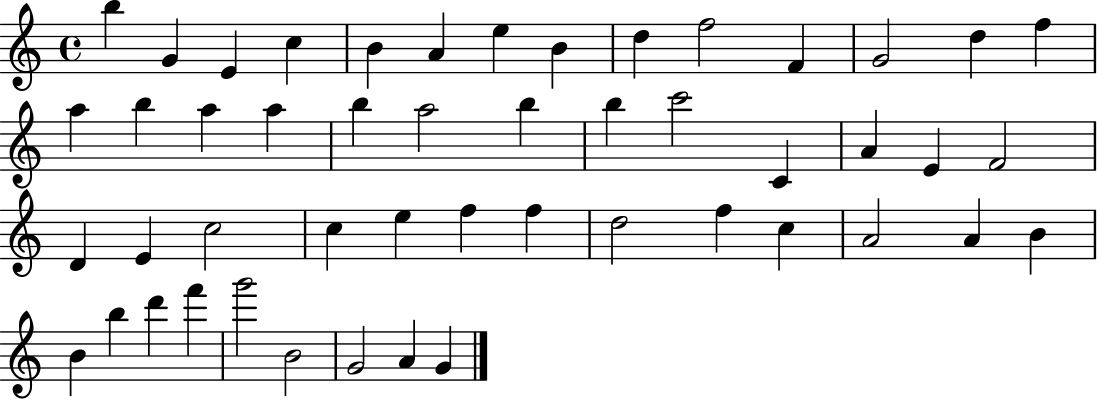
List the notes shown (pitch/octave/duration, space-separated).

B5/q G4/q E4/q C5/q B4/q A4/q E5/q B4/q D5/q F5/h F4/q G4/h D5/q F5/q A5/q B5/q A5/q A5/q B5/q A5/h B5/q B5/q C6/h C4/q A4/q E4/q F4/h D4/q E4/q C5/h C5/q E5/q F5/q F5/q D5/h F5/q C5/q A4/h A4/q B4/q B4/q B5/q D6/q F6/q G6/h B4/h G4/h A4/q G4/q